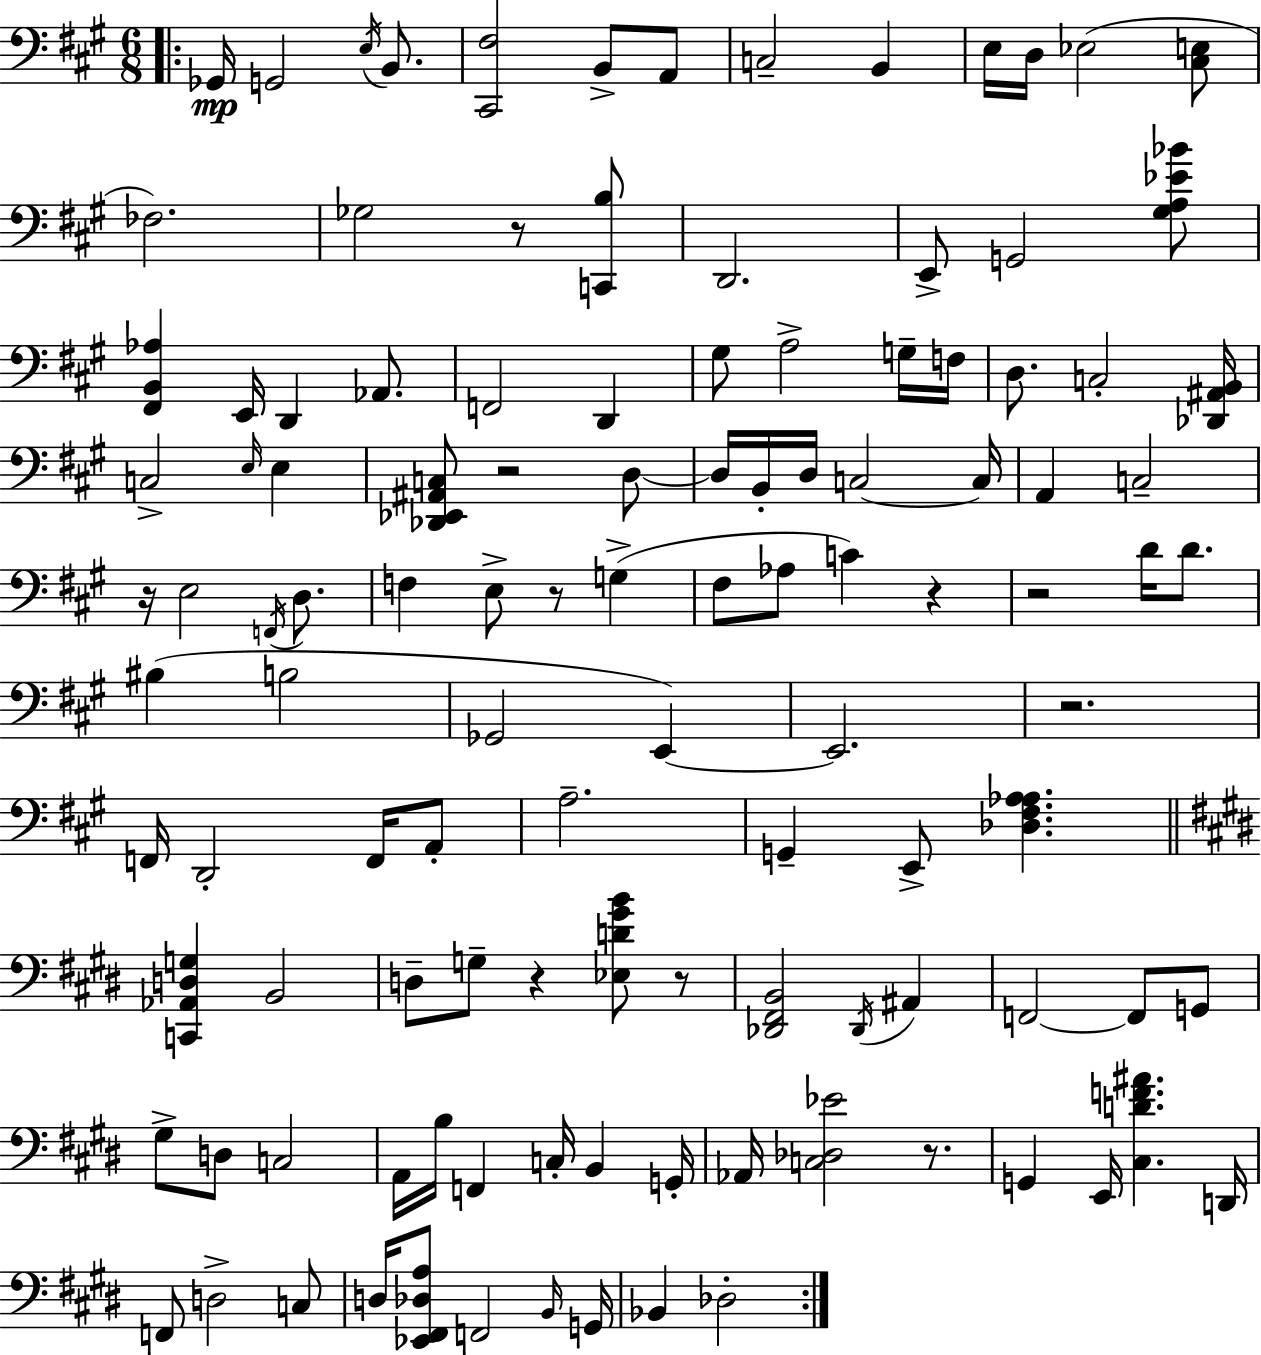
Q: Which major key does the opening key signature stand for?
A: A major